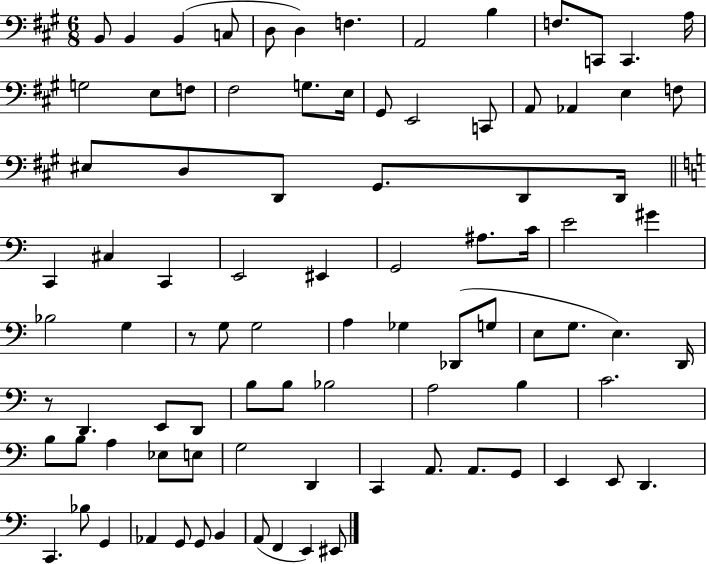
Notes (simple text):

B2/e B2/q B2/q C3/e D3/e D3/q F3/q. A2/h B3/q F3/e. C2/e C2/q. A3/s G3/h E3/e F3/e F#3/h G3/e. E3/s G#2/e E2/h C2/e A2/e Ab2/q E3/q F3/e E#3/e D3/e D2/e G#2/e. D2/e D2/s C2/q C#3/q C2/q E2/h E#2/q G2/h A#3/e. C4/s E4/h G#4/q Bb3/h G3/q R/e G3/e G3/h A3/q Gb3/q Db2/e G3/e E3/e G3/e. E3/q. D2/s R/e D2/q. E2/e D2/e B3/e B3/e Bb3/h A3/h B3/q C4/h. B3/e B3/e A3/q Eb3/e E3/e G3/h D2/q C2/q A2/e. A2/e. G2/e E2/q E2/e D2/q. C2/q. Bb3/e G2/q Ab2/q G2/e G2/e B2/q A2/e F2/q E2/q E#2/e